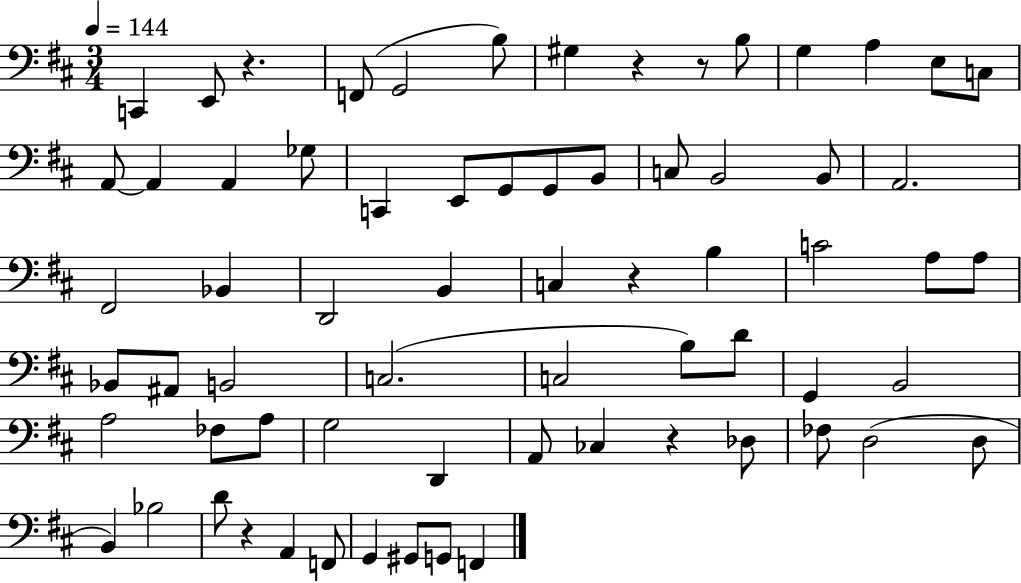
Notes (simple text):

C2/q E2/e R/q. F2/e G2/h B3/e G#3/q R/q R/e B3/e G3/q A3/q E3/e C3/e A2/e A2/q A2/q Gb3/e C2/q E2/e G2/e G2/e B2/e C3/e B2/h B2/e A2/h. F#2/h Bb2/q D2/h B2/q C3/q R/q B3/q C4/h A3/e A3/e Bb2/e A#2/e B2/h C3/h. C3/h B3/e D4/e G2/q B2/h A3/h Fb3/e A3/e G3/h D2/q A2/e Cb3/q R/q Db3/e Fb3/e D3/h D3/e B2/q Bb3/h D4/e R/q A2/q F2/e G2/q G#2/e G2/e F2/q